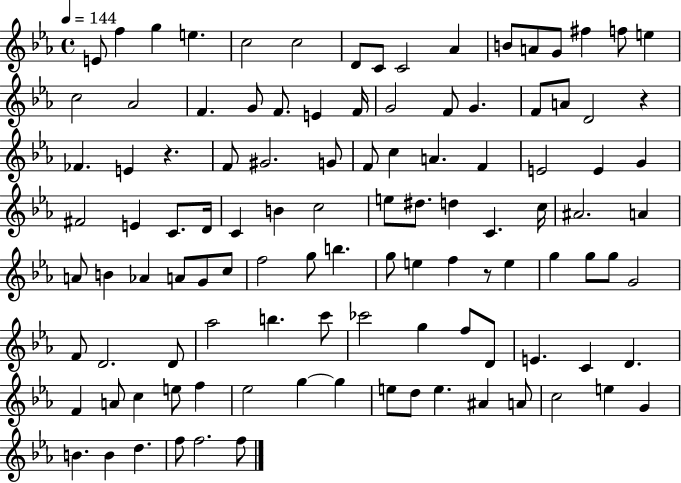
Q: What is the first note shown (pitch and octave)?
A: E4